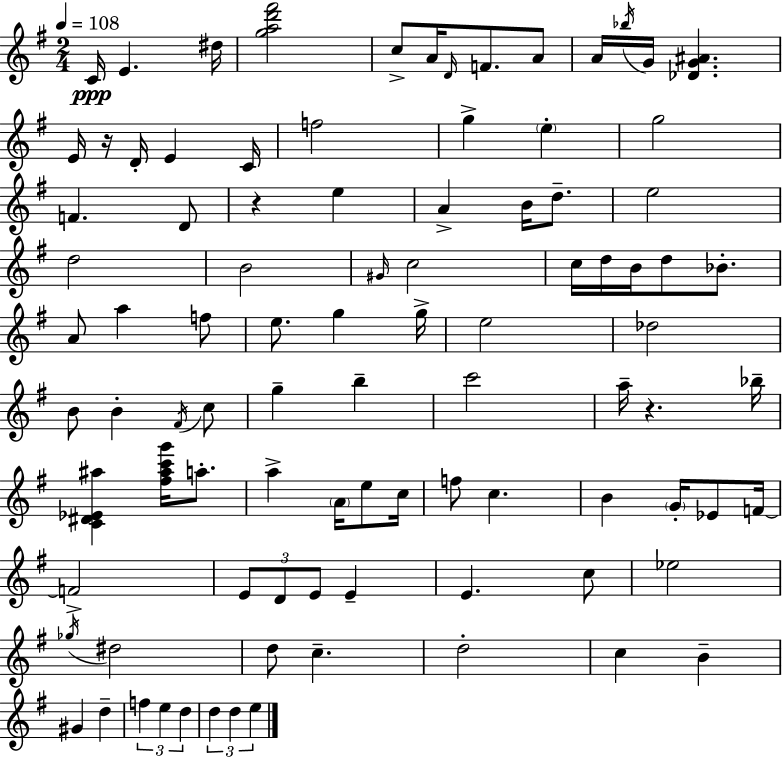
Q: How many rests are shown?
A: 3